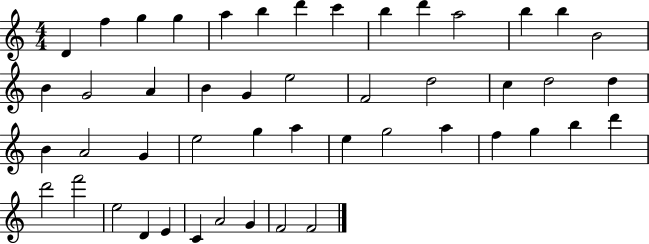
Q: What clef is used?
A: treble